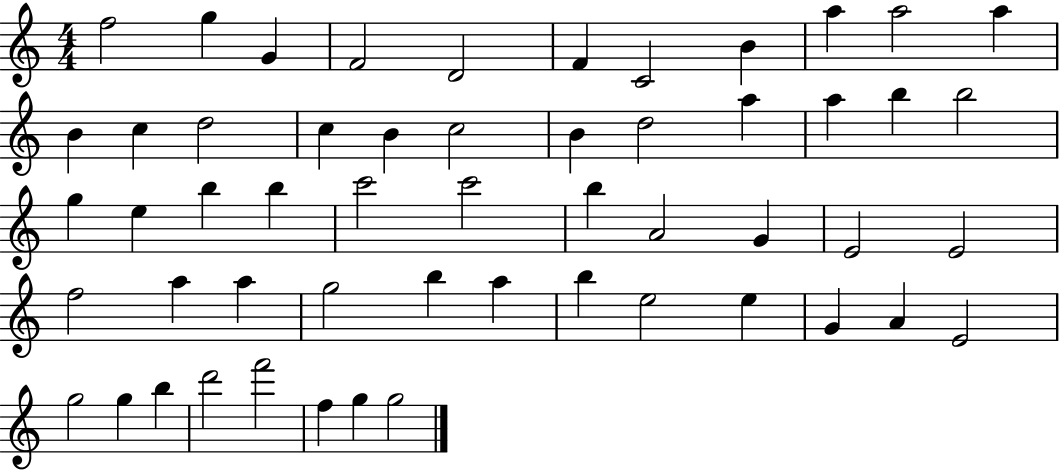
F5/h G5/q G4/q F4/h D4/h F4/q C4/h B4/q A5/q A5/h A5/q B4/q C5/q D5/h C5/q B4/q C5/h B4/q D5/h A5/q A5/q B5/q B5/h G5/q E5/q B5/q B5/q C6/h C6/h B5/q A4/h G4/q E4/h E4/h F5/h A5/q A5/q G5/h B5/q A5/q B5/q E5/h E5/q G4/q A4/q E4/h G5/h G5/q B5/q D6/h F6/h F5/q G5/q G5/h